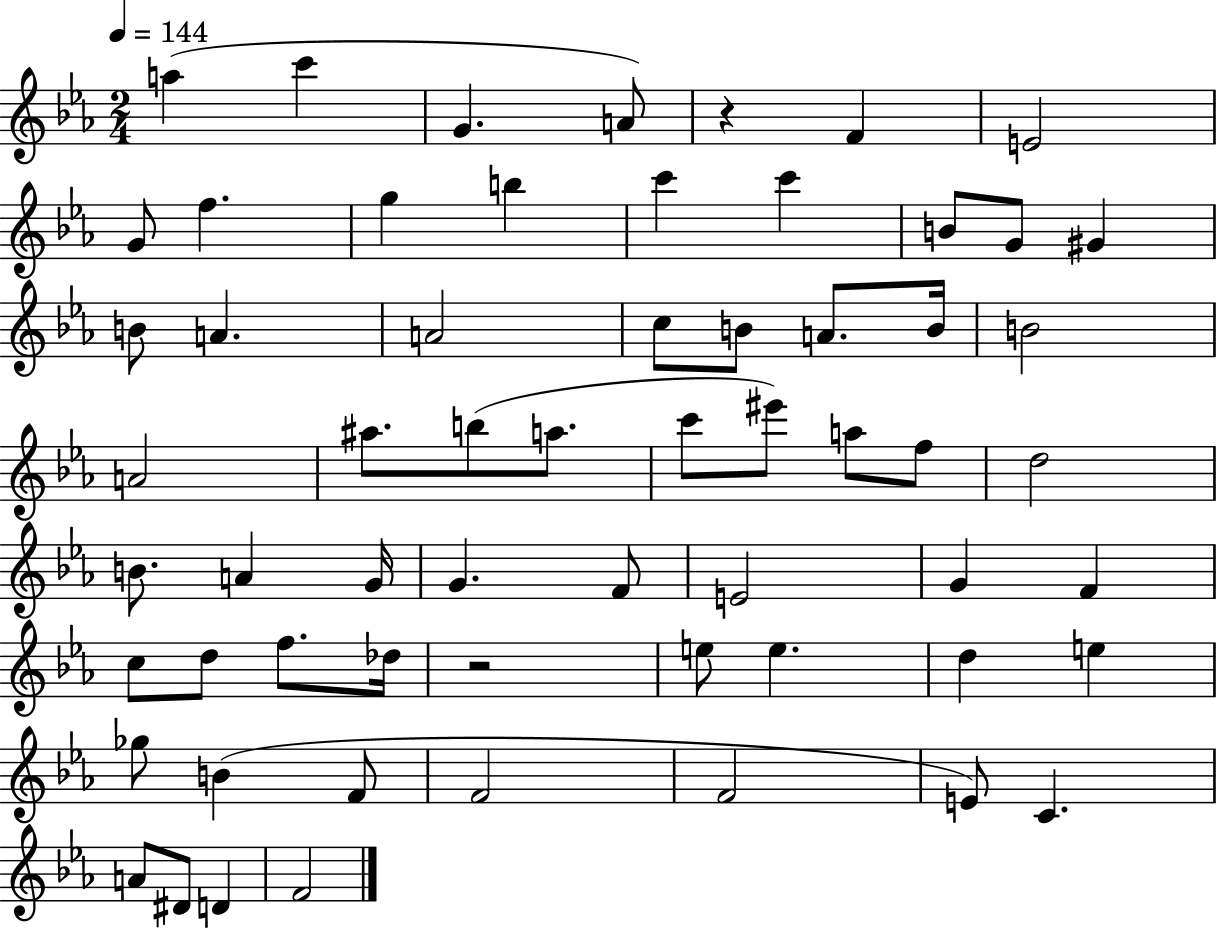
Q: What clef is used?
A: treble